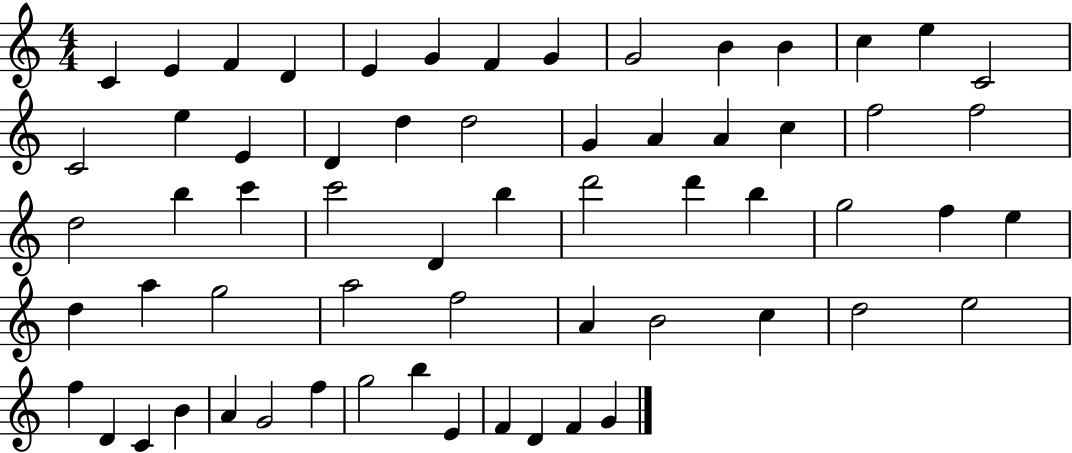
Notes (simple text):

C4/q E4/q F4/q D4/q E4/q G4/q F4/q G4/q G4/h B4/q B4/q C5/q E5/q C4/h C4/h E5/q E4/q D4/q D5/q D5/h G4/q A4/q A4/q C5/q F5/h F5/h D5/h B5/q C6/q C6/h D4/q B5/q D6/h D6/q B5/q G5/h F5/q E5/q D5/q A5/q G5/h A5/h F5/h A4/q B4/h C5/q D5/h E5/h F5/q D4/q C4/q B4/q A4/q G4/h F5/q G5/h B5/q E4/q F4/q D4/q F4/q G4/q